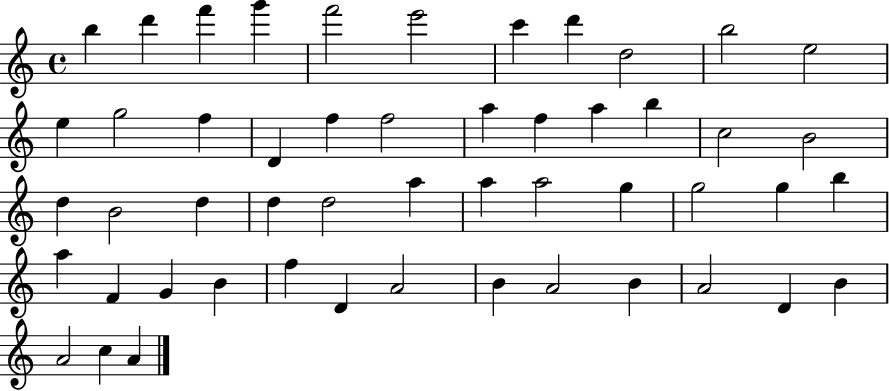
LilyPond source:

{
  \clef treble
  \time 4/4
  \defaultTimeSignature
  \key c \major
  b''4 d'''4 f'''4 g'''4 | f'''2 e'''2 | c'''4 d'''4 d''2 | b''2 e''2 | \break e''4 g''2 f''4 | d'4 f''4 f''2 | a''4 f''4 a''4 b''4 | c''2 b'2 | \break d''4 b'2 d''4 | d''4 d''2 a''4 | a''4 a''2 g''4 | g''2 g''4 b''4 | \break a''4 f'4 g'4 b'4 | f''4 d'4 a'2 | b'4 a'2 b'4 | a'2 d'4 b'4 | \break a'2 c''4 a'4 | \bar "|."
}